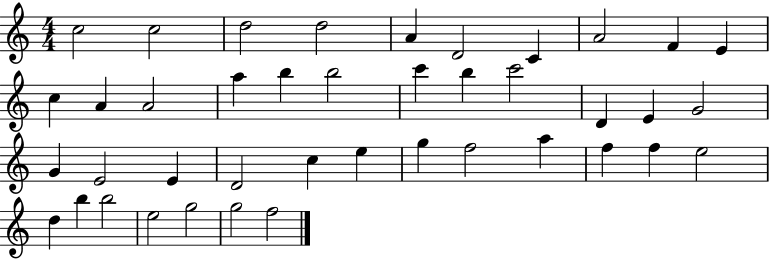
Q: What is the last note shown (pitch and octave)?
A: F5